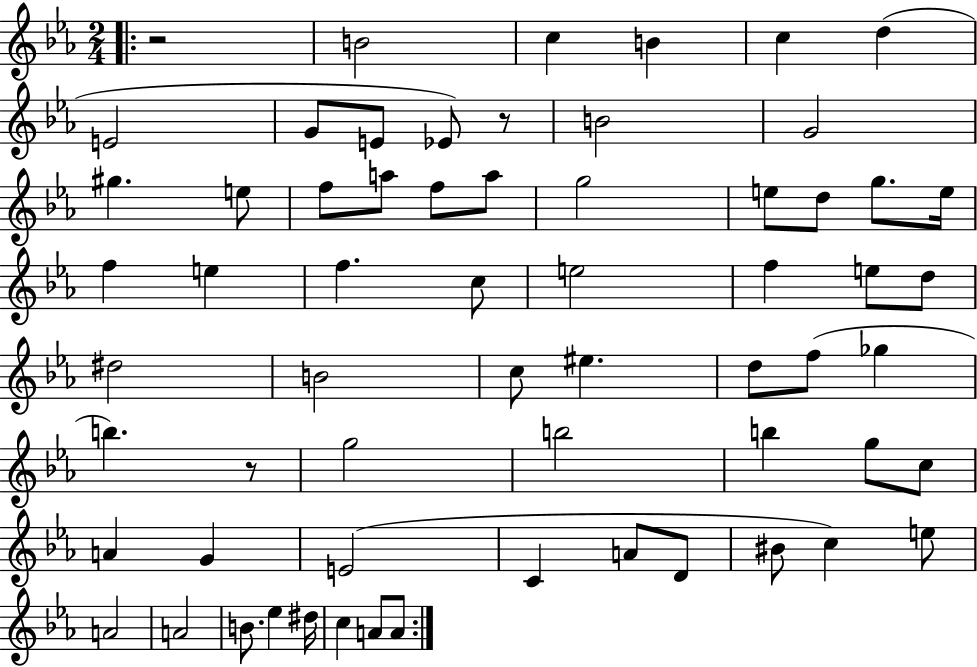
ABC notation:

X:1
T:
M:2/4
L:1/8
K:Eb
|: z4 | =B4 | c2 =B2 | c2 (d2 |
=E4 | G =E _E) z | =B4 | G4 |
^g3 =e | f =a f =a | g4 | =e d g3/2 =e/2 |
f2 =e2 | f3 c | =e4 | f2 =e d |
^d4 | =B4 | c ^e3 | d (f _g2 |
=b3) z | g4 | =b4 | =b2 g c |
=A2 G2 | (=E4 | C2 =A D | ^B c2) =e |
=A4 | =A4 | =B3/2 e2 ^d/2 | c2 =A =A :|